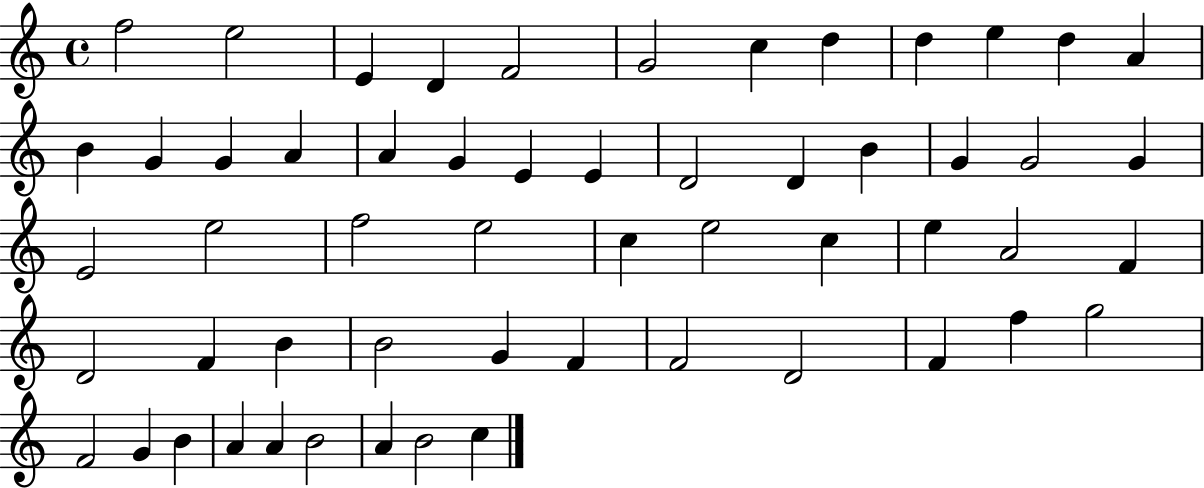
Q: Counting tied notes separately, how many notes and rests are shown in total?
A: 56